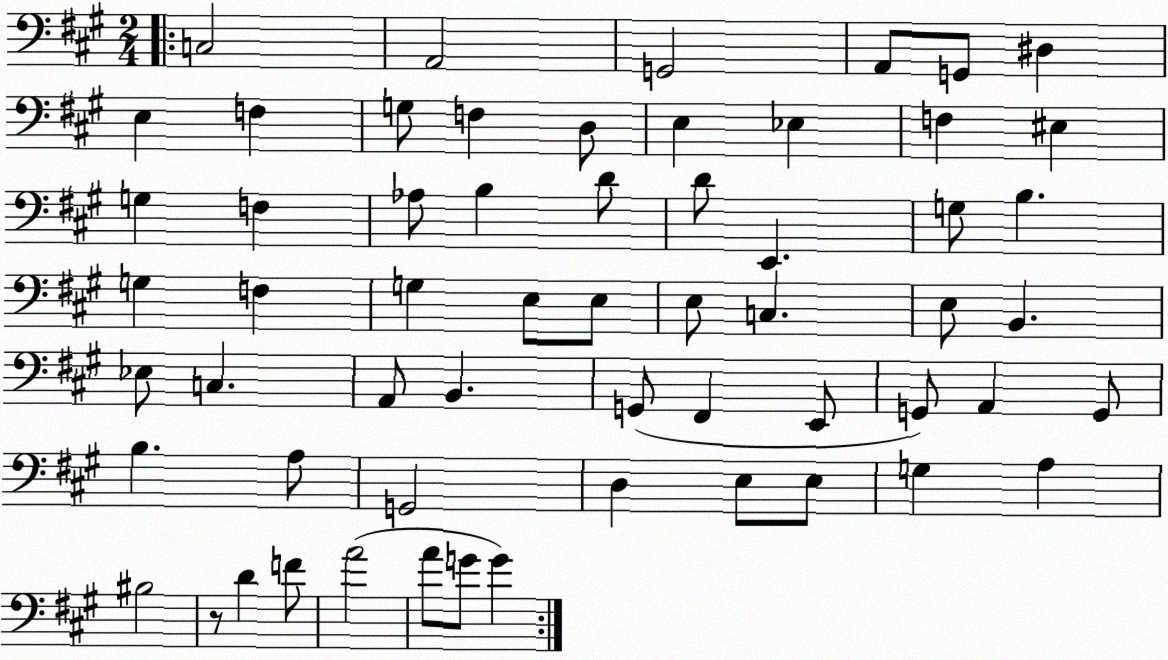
X:1
T:
M:2/4
L:1/8
K:A clef=bass
|: =C,4 | A,,4 | =G,,4 | A,, =G,, ^D,2 |
E,2 =F,2 | =G, =F,2 D, | E,2 _E,2 | =F,2 ^E,2 |
=G,2 =F,2 | _A, B,2 D | D E,,3 | =G, B,3 |
=G,2 =F,2 | =G,2 E, E, | E, =C,3 | E, B,,3 |
_E, =C,3 | A,, B,,3 | (=G,, F,,2 E,, | =G,,) A,,2 =G,, |
B,3 A, | =G,,4 | D,2 E, E, | =G,2 A,2 |
^B,4 | z D2 =F | (A4 | A =G =G2) :|